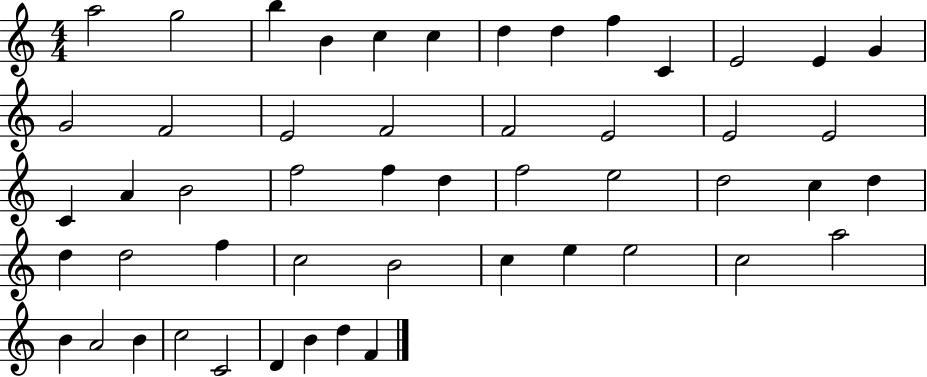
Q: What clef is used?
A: treble